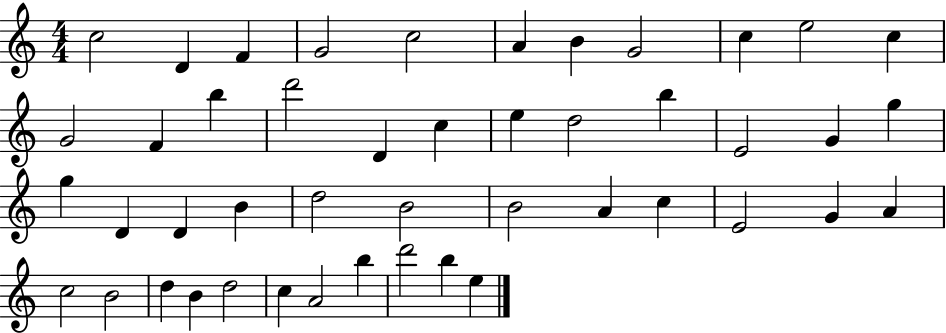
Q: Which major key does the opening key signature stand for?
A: C major